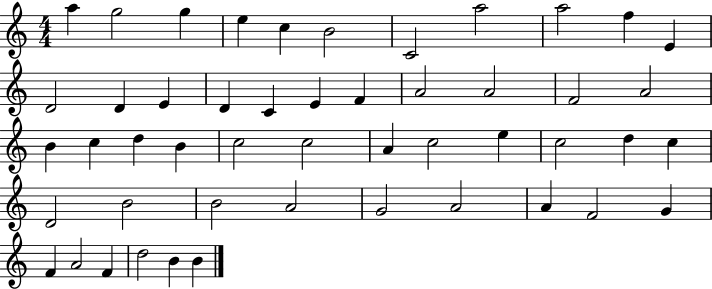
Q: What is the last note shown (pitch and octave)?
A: B4